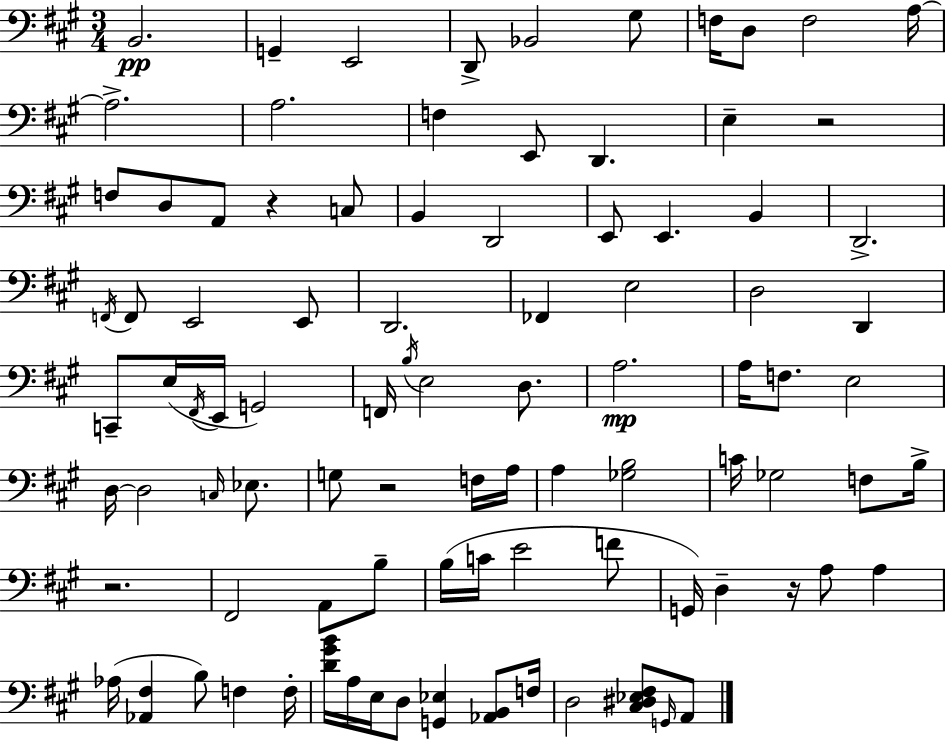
X:1
T:
M:3/4
L:1/8
K:A clef=bass
!pp!B,,6 | !tenuto!=G,,2 E,,4 | !accent!D,, _B,,4 G, | =F,/2 D, =F,4 A,/2- |
!accent!A,6 | A,6 | =F,2 E,, D,,3 | !tenuto!E,2 z4 |
=F, D, A,, z2 =C, | B,,2 D,,4 | E,, E,,3 B,,2 | !accent!D,,6 |
{/=F,,/2} =F,, E,,4 E,, | D,,6 | _F,,2 E,4 | D,4 D,,2 |
!tenuto!=C,, (E,/2 {/F,,/2} E,,/2 =G,,4) | =F,,/2 {/B,/2} E,4 D,3/2 | !mp!A,6 | A,/2 =F,3/2 E,4 |
D,/2- D,4 {=C,/2} _E,3/2 | =G, z4 =F,/2 A,/2 | A,2 [_G,B,]4 | =C/2 _G,4 =F, !accent!B,/2 |
z6 | F,,4 A,, !tenuto!B, | (B,/2 =C/2 E4 =F | =G,,/2) !tenuto!D,2 z/2 A, A,2 |
(_A,/2 [_A,,F,]2 B,) =F,2 .=F,/2 | [DGB]/2 A,/2 E,/2 D, [=G,,_E,]2 [_A,,B,,] =F,/2 | D,4 [C,^D,_E,F,] {=G,,/2} A,, |]